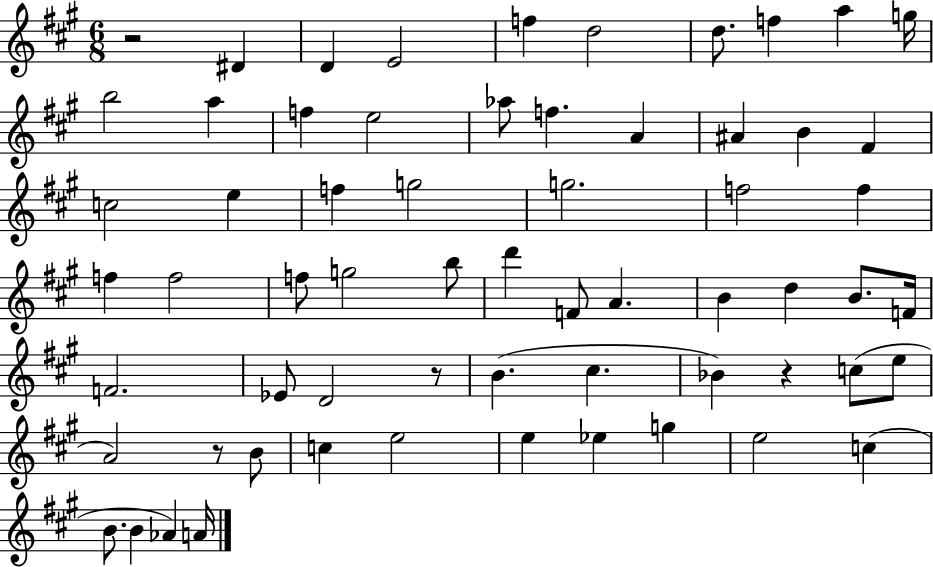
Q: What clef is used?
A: treble